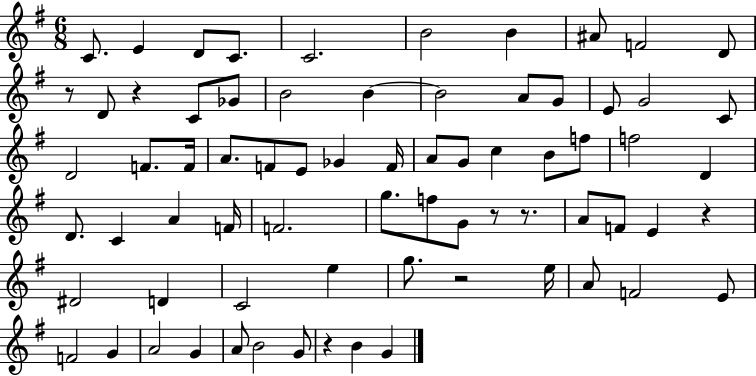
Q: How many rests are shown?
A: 7